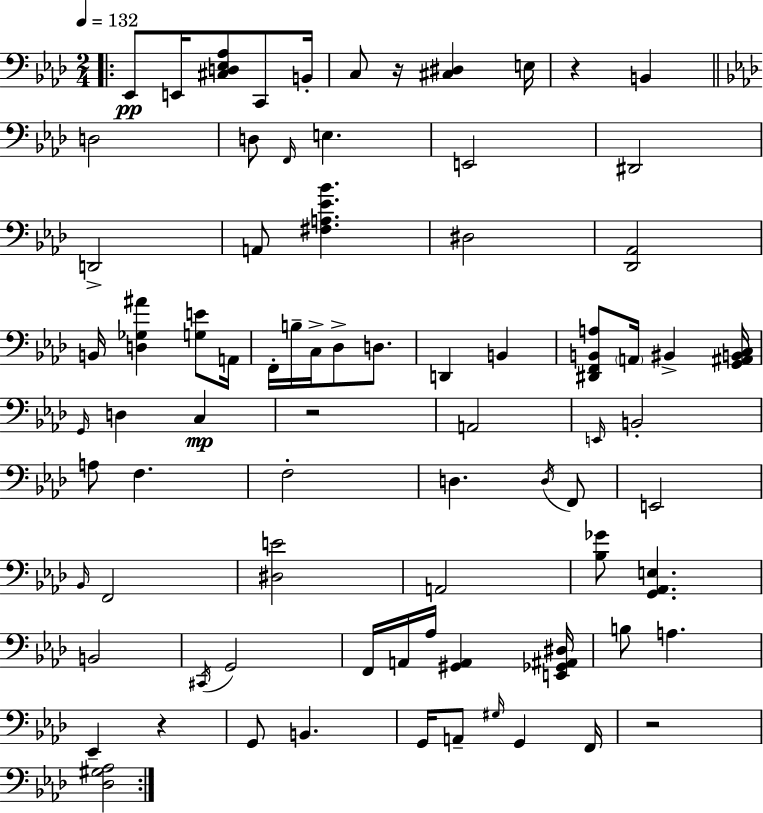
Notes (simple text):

Eb2/e E2/s [C#3,D3,Eb3,Ab3]/e C2/e B2/s C3/e R/s [C#3,D#3]/q E3/s R/q B2/q D3/h D3/e {F2/s} E3/q. E2/h D#2/h D2/h A2/e [F#3,A3,Eb4,Bb4]/q. D#3/h [Db2,Ab2]/h B2/s [D3,Gb3,A#4]/q [G3,E4]/e A2/s F2/s B3/s C3/s Db3/e D3/e. D2/q B2/q [D#2,F2,B2,A3]/e A2/s B#2/q [G2,A#2,B2,C3]/s {G2/s} D3/q C3/q R/h A2/h {E2/s} B2/h A3/e F3/q. F3/h D3/q. {D3/s} F2/e E2/h {Bb2/s} F2/h [D#3,E4]/h A2/h [Bb3,Gb4]/e [G2,Ab2,E3]/q. B2/h {C#2/s} G2/h F2/s A2/s Ab3/s [G#2,A2]/q [E2,Gb2,A#2,D#3]/s B3/e A3/q. Eb2/q R/q G2/e B2/q. G2/s A2/e {G#3/s} G2/q F2/s R/h [Db3,G#3,Ab3]/h